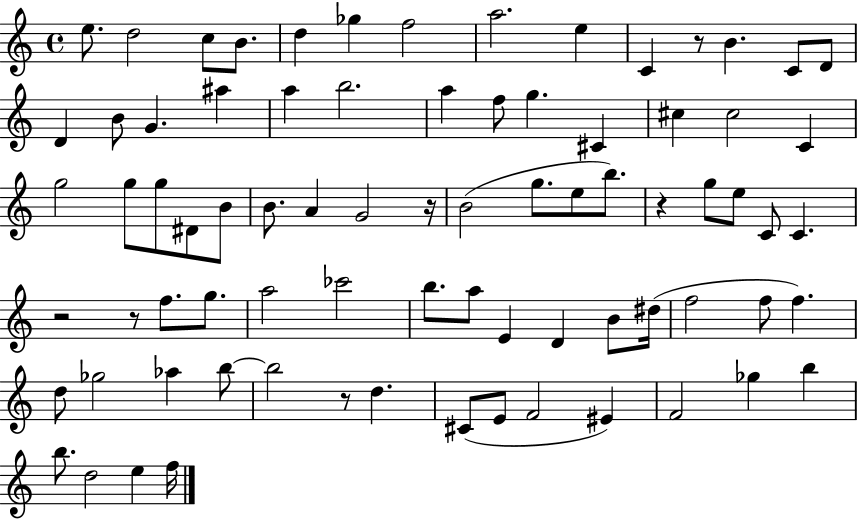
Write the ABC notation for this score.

X:1
T:
M:C
L:1/8
K:C
e3/2 d4 c B3/2 | d2 _g2 f4 | a6 e2 | C2 z B3 C D |
D2 B G3 ^a2 | a2 b6 | a2 f g3 ^C2 | ^c2 ^c4 =C2 |
g4 g g ^D B | B3/2 A2 G4 z/2 | (B4 g3/2 e b3/2) | z2 g e C C3 |
z4 z f3/2 g3/2 | a4 _c'4 | b3/2 a E2 D2 B (^d/2 | f4 f f3) |
d _g4 _a2 b- | b4 z d3 | (^C E F4 ^E2) | F4 _g2 b2 |
b3/2 d4 e2 f/2 |]